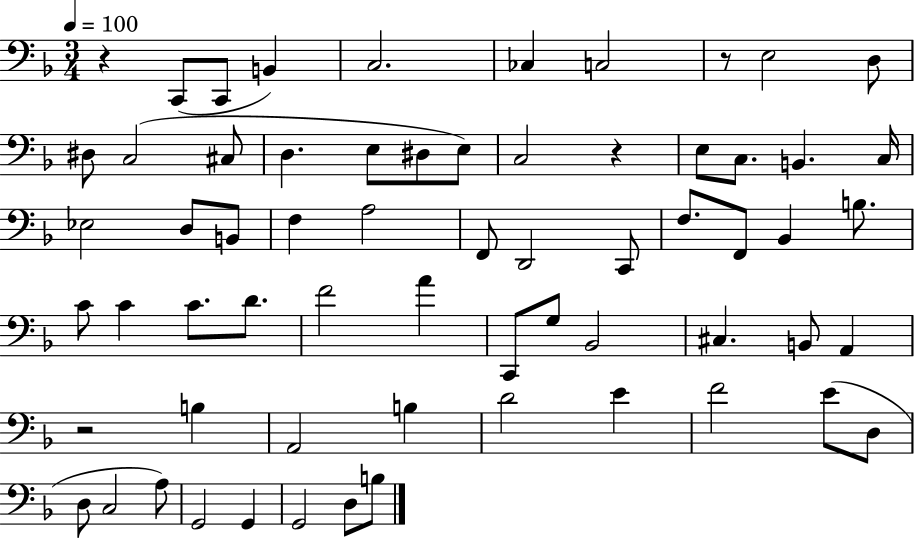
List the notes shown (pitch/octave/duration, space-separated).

R/q C2/e C2/e B2/q C3/h. Cb3/q C3/h R/e E3/h D3/e D#3/e C3/h C#3/e D3/q. E3/e D#3/e E3/e C3/h R/q E3/e C3/e. B2/q. C3/s Eb3/h D3/e B2/e F3/q A3/h F2/e D2/h C2/e F3/e. F2/e Bb2/q B3/e. C4/e C4/q C4/e. D4/e. F4/h A4/q C2/e G3/e Bb2/h C#3/q. B2/e A2/q R/h B3/q A2/h B3/q D4/h E4/q F4/h E4/e D3/e D3/e C3/h A3/e G2/h G2/q G2/h D3/e B3/e